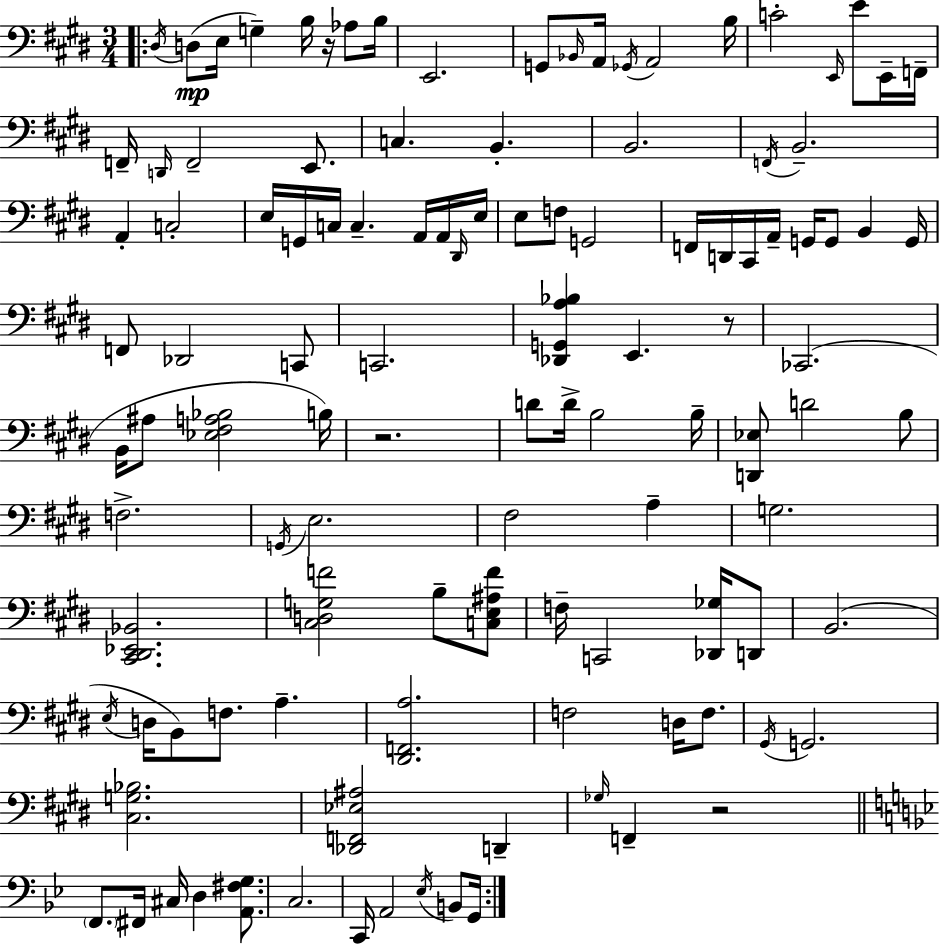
{
  \clef bass
  \numericTimeSignature
  \time 3/4
  \key e \major
  \repeat volta 2 { \bar ".|:" \acciaccatura { dis16 }\mp d8( e16 g4--) b16 r16 aes8 b16 | e,2. | g,8 \grace { bes,16 } a,16 \acciaccatura { ges,16 } a,2 b16 | c'2-. \grace { e,16 } e'8 e,16-- f,16-- | \break f,16-- \grace { d,16 } f,2-- e,8. | c4. b,4.-. | b,2. | \acciaccatura { f,16 } b,2.-- | \break a,4-. c2-. | e16 g,16 c16 c4.-- a,16 a,16 \grace { dis,16 } e16 | e8 f8 g,2 | f,16 d,16 cis,16 a,16-- g,16 g,8 b,4 g,16 | \break f,8 des,2 c,8 | c,2. | <des, g, a bes>4 e,4. r8 | ces,2.( | \break b,16 ais8 <ees fis a bes>2 b16) | r2. | d'8 d'16-> b2 b16-- | <d, ees>8 d'2 b8 | \break f2.-> | \acciaccatura { g,16 } e2. | fis2 a4-- | g2. | \break <cis, dis, ees, bes,>2. | <cis d g f'>2 b8-- <c e ais f'>8 | f16-- c,2 <des, ges>16 d,8 | b,2.( | \break \acciaccatura { e16 } d16 b,8) f8. a4.-- | <dis, f, a>2. | f2 d16 f8. | \acciaccatura { gis,16 } g,2. | \break <cis g bes>2. | <des, f, ees ais>2 d,4-- | \grace { ges16 } f,4-- r2 | \bar "||" \break \key bes \major \parenthesize f,8. fis,16 cis16 d4 <a, fis g>8. | c2. | c,16 a,2 \acciaccatura { ees16 } b,8 g,16 | }
}